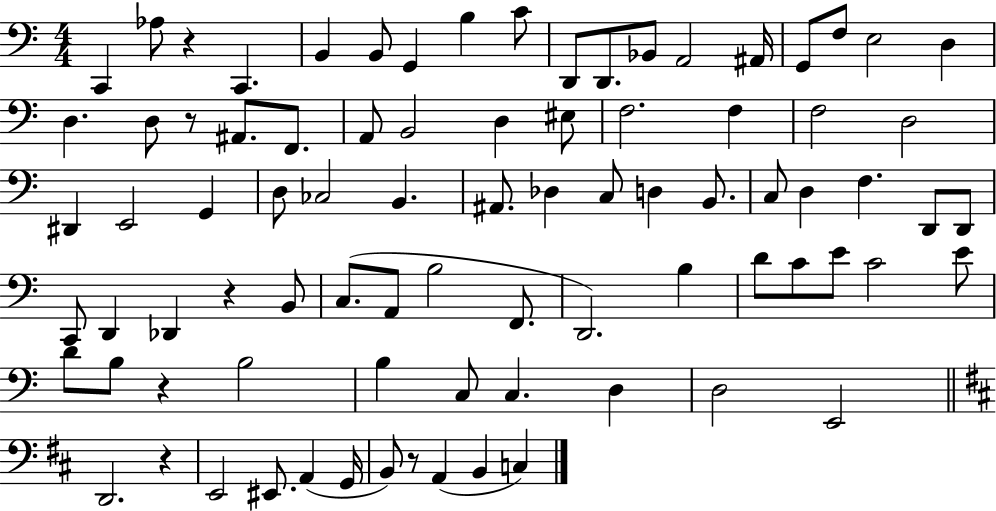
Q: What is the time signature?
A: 4/4